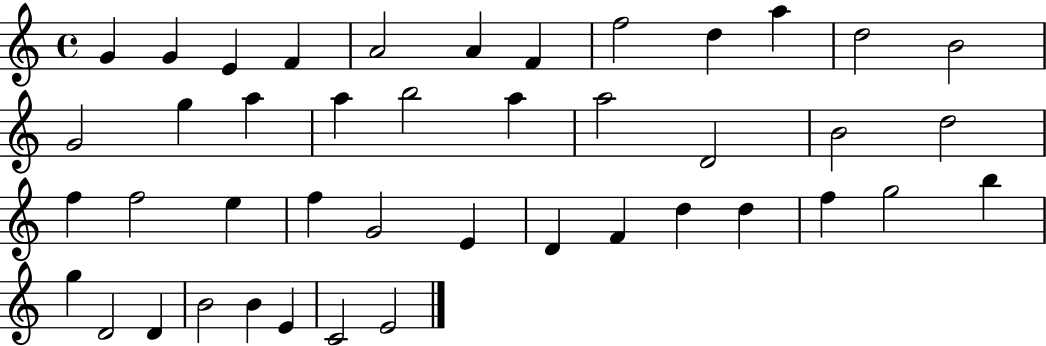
G4/q G4/q E4/q F4/q A4/h A4/q F4/q F5/h D5/q A5/q D5/h B4/h G4/h G5/q A5/q A5/q B5/h A5/q A5/h D4/h B4/h D5/h F5/q F5/h E5/q F5/q G4/h E4/q D4/q F4/q D5/q D5/q F5/q G5/h B5/q G5/q D4/h D4/q B4/h B4/q E4/q C4/h E4/h